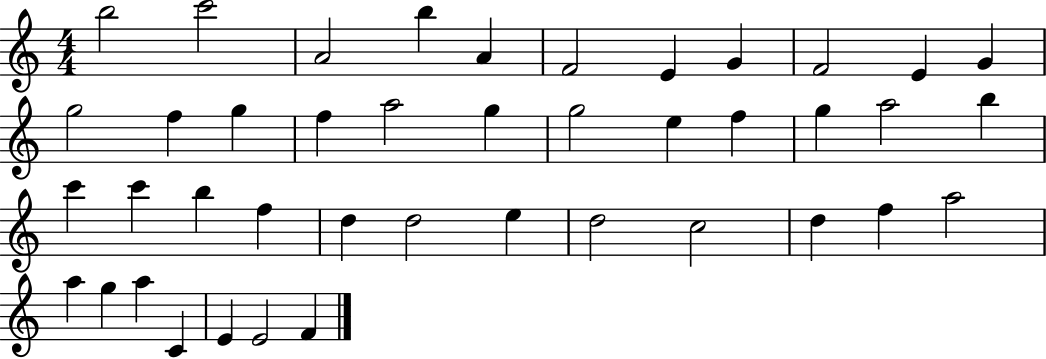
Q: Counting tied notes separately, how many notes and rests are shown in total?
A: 42